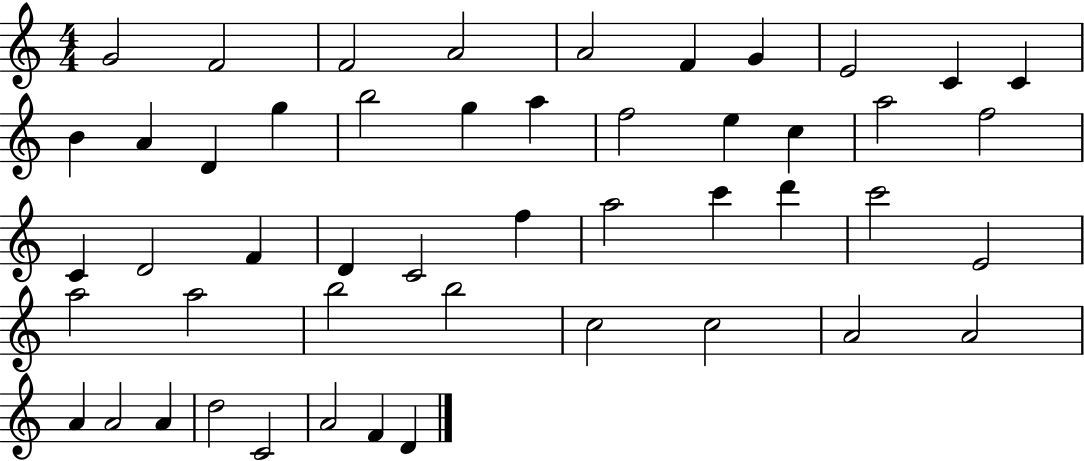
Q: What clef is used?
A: treble